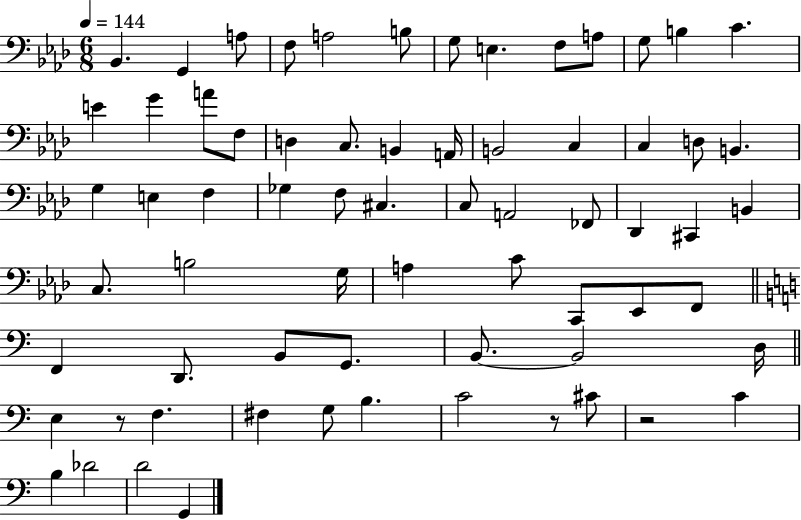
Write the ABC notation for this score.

X:1
T:
M:6/8
L:1/8
Q:1/4=144
K:Ab clef=bass
B,,3 G,,2 =A, | F, =A,4 =B, | G, =E,3 F, =A, | G, =B,2 C3 |
=E2 G2 =A F, | =D,2 C,3/2 =B,,2 =A,,/2 | =B,,4 C,2 | C,2 =D, =B,,3 |
G,2 =E,2 F,2 | _G,2 F, ^C,3 | C, =A,,4 _F,, | D,,2 ^C,,2 =B,,2 |
C,3/2 =B,4 G,/2 | =A,2 C C,, E,, F,, ||
K:C clef=bass
F,,2 D,,3/2 B,, G,,3/2 | B,,3/2- B,,4 D,/2 ||
K:Am clef=bass
E,2 z F,3 | ^F,2 G, B,3 | C4 z ^C | z4 C2 |
B,2 _D4 | D4 G,,2 |]